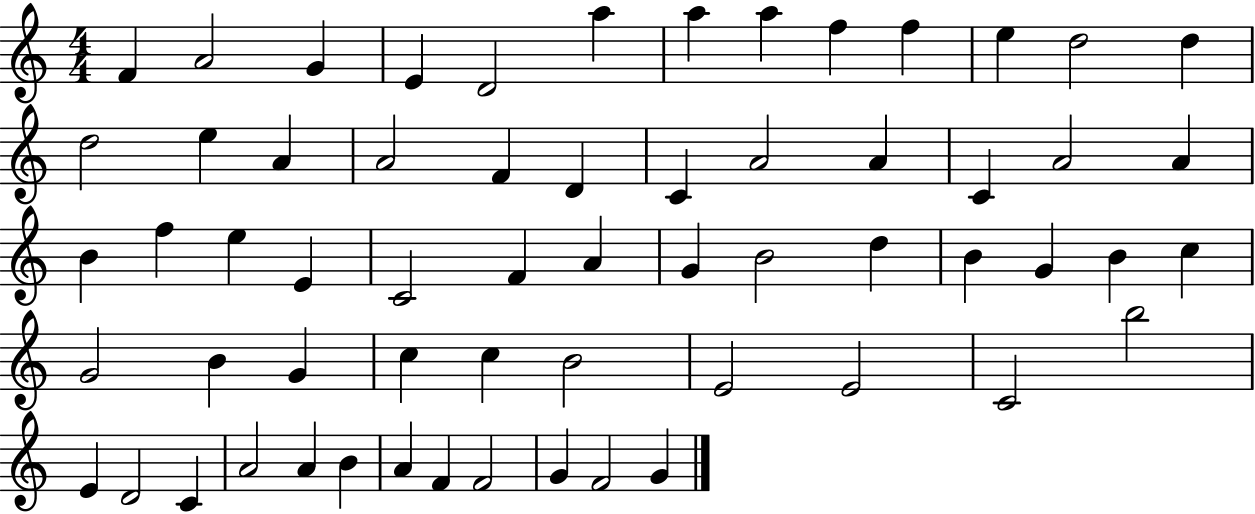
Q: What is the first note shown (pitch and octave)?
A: F4